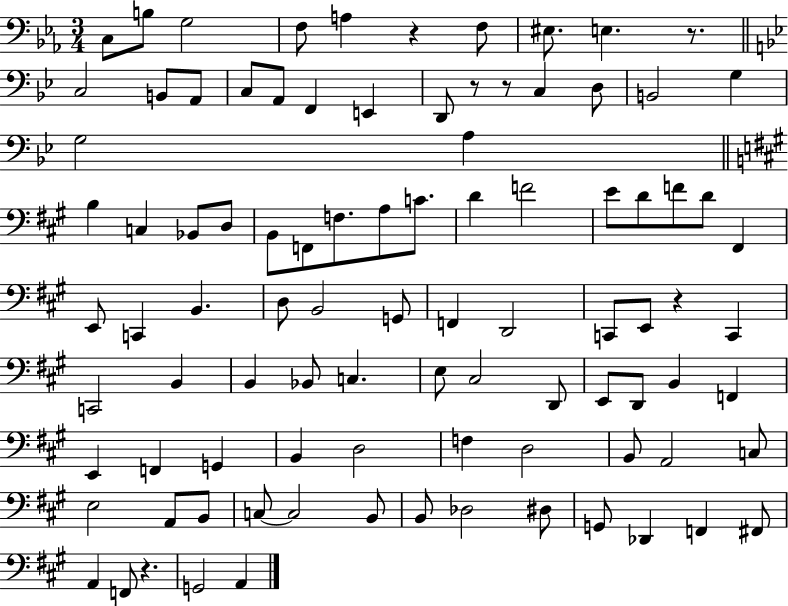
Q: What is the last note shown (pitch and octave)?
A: A2